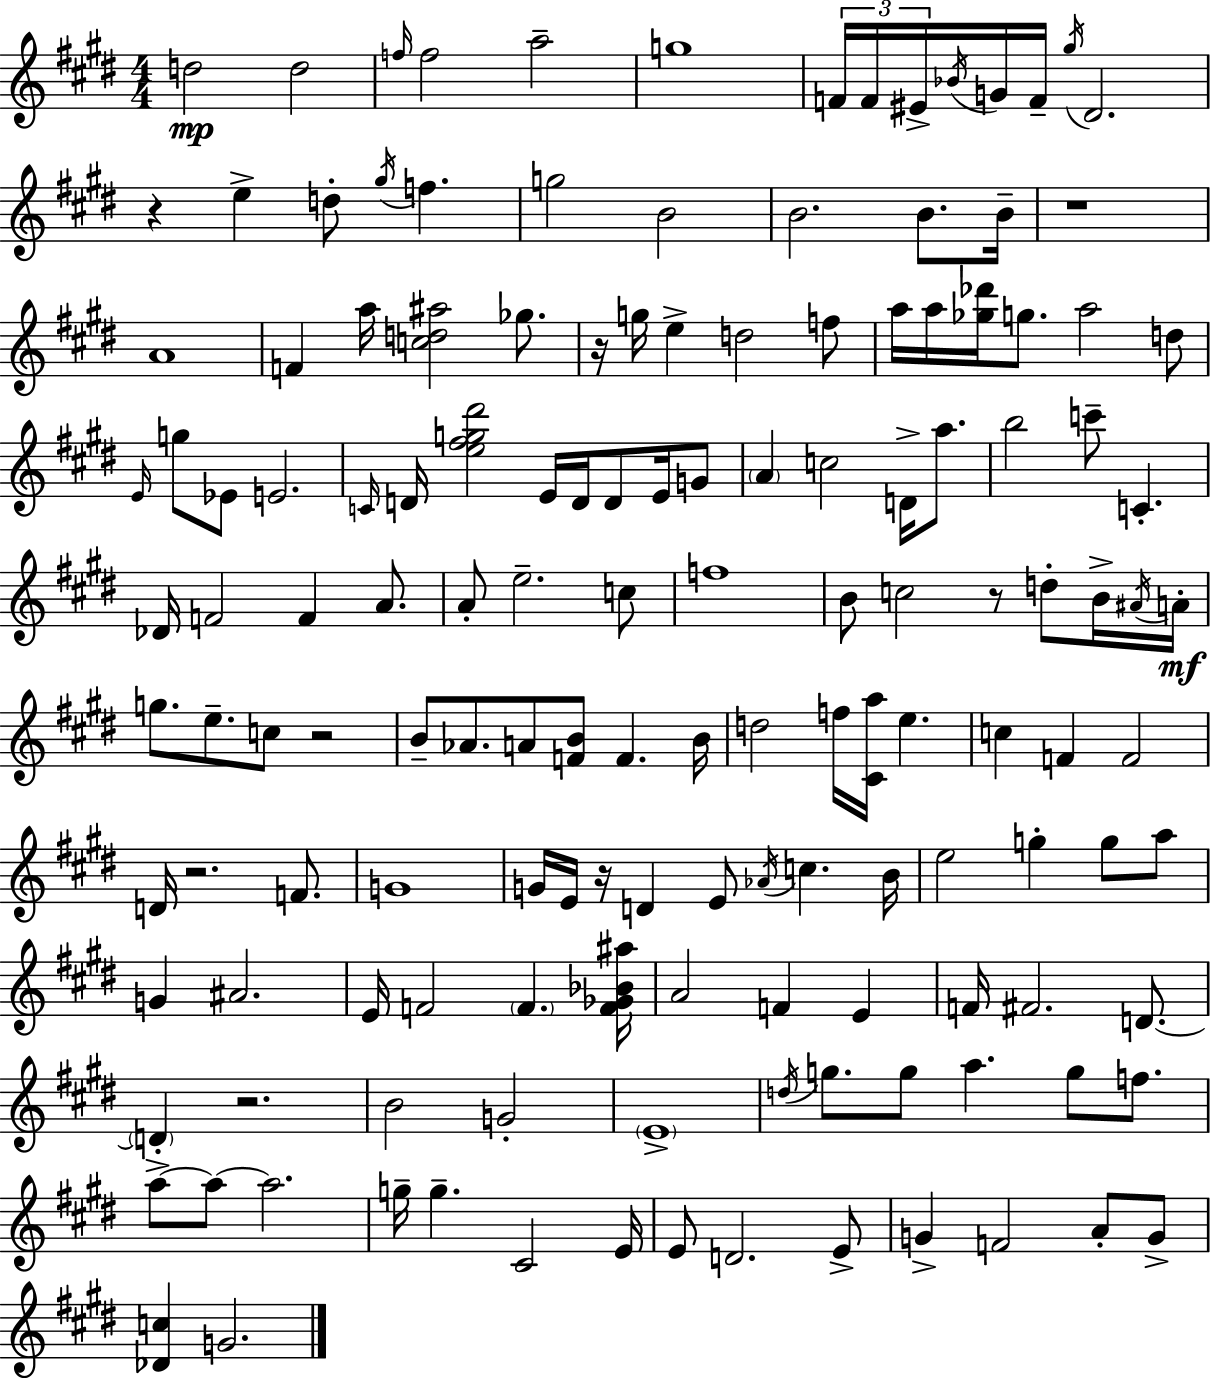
D5/h D5/h {F5/s} F5/h A5/h G5/w 3(F4/s F4/s E#4/s) {Bb4/s} G4/s F4/s {G#5/s} D#4/h. R/q E5/q D5/e {G#5/s} F5/q. G5/h B4/h B4/h. B4/e. B4/s R/w A4/w F4/q A5/s [C5,D5,A#5]/h Gb5/e. R/s G5/s E5/q D5/h F5/e A5/s A5/s [Gb5,Db6]/s G5/e. A5/h D5/e {E4/s} G5/e Eb4/e E4/h. {C4/s} D4/s [E5,F#5,G5,D#6]/h E4/s D4/s D4/e E4/s G4/e A4/q C5/h D4/s A5/e. B5/h C6/e C4/q. Db4/s F4/h F4/q A4/e. A4/e E5/h. C5/e F5/w B4/e C5/h R/e D5/e B4/s {A#4/s} A4/s G5/e. E5/e. C5/e R/h B4/e Ab4/e. A4/e [F4,B4]/e F4/q. B4/s D5/h F5/s [C#4,A5]/s E5/q. C5/q F4/q F4/h D4/s R/h. F4/e. G4/w G4/s E4/s R/s D4/q E4/e {Ab4/s} C5/q. B4/s E5/h G5/q G5/e A5/e G4/q A#4/h. E4/s F4/h F4/q. [F4,Gb4,Bb4,A#5]/s A4/h F4/q E4/q F4/s F#4/h. D4/e. D4/q R/h. B4/h G4/h E4/w {D5/s} G5/e. G5/e A5/q. G5/e F5/e. A5/e A5/e A5/h. G5/s G5/q. C#4/h E4/s E4/e D4/h. E4/e G4/q F4/h A4/e G4/e [Db4,C5]/q G4/h.